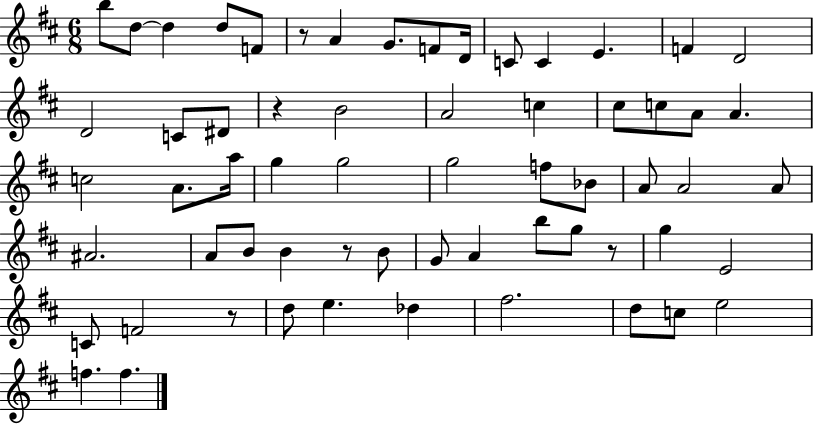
B5/e D5/e D5/q D5/e F4/e R/e A4/q G4/e. F4/e D4/s C4/e C4/q E4/q. F4/q D4/h D4/h C4/e D#4/e R/q B4/h A4/h C5/q C#5/e C5/e A4/e A4/q. C5/h A4/e. A5/s G5/q G5/h G5/h F5/e Bb4/e A4/e A4/h A4/e A#4/h. A4/e B4/e B4/q R/e B4/e G4/e A4/q B5/e G5/e R/e G5/q E4/h C4/e F4/h R/e D5/e E5/q. Db5/q F#5/h. D5/e C5/e E5/h F5/q. F5/q.